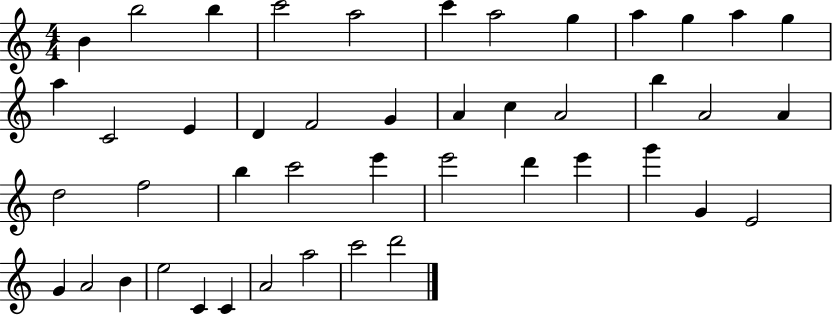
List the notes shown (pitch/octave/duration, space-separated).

B4/q B5/h B5/q C6/h A5/h C6/q A5/h G5/q A5/q G5/q A5/q G5/q A5/q C4/h E4/q D4/q F4/h G4/q A4/q C5/q A4/h B5/q A4/h A4/q D5/h F5/h B5/q C6/h E6/q E6/h D6/q E6/q G6/q G4/q E4/h G4/q A4/h B4/q E5/h C4/q C4/q A4/h A5/h C6/h D6/h